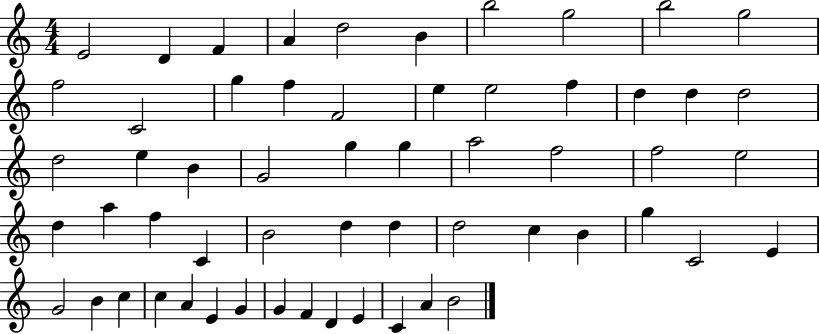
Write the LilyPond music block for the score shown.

{
  \clef treble
  \numericTimeSignature
  \time 4/4
  \key c \major
  e'2 d'4 f'4 | a'4 d''2 b'4 | b''2 g''2 | b''2 g''2 | \break f''2 c'2 | g''4 f''4 f'2 | e''4 e''2 f''4 | d''4 d''4 d''2 | \break d''2 e''4 b'4 | g'2 g''4 g''4 | a''2 f''2 | f''2 e''2 | \break d''4 a''4 f''4 c'4 | b'2 d''4 d''4 | d''2 c''4 b'4 | g''4 c'2 e'4 | \break g'2 b'4 c''4 | c''4 a'4 e'4 g'4 | g'4 f'4 d'4 e'4 | c'4 a'4 b'2 | \break \bar "|."
}